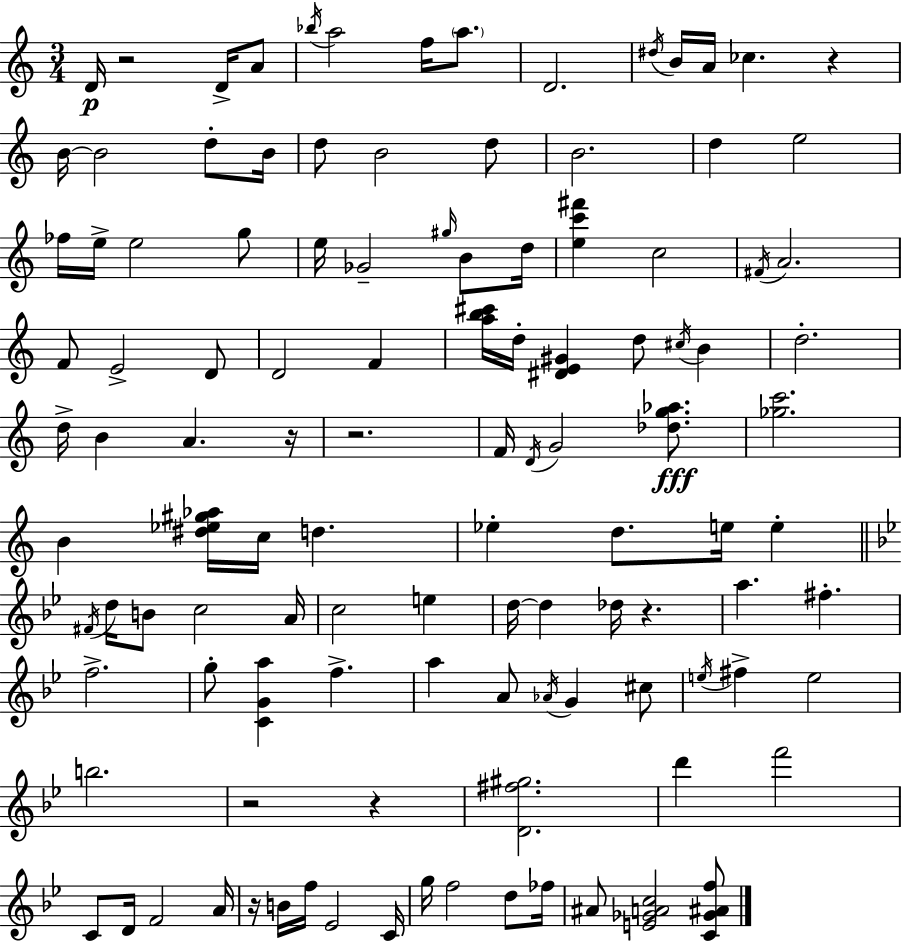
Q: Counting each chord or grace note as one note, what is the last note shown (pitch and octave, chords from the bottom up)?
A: [C4,Gb4,A#4,F5]